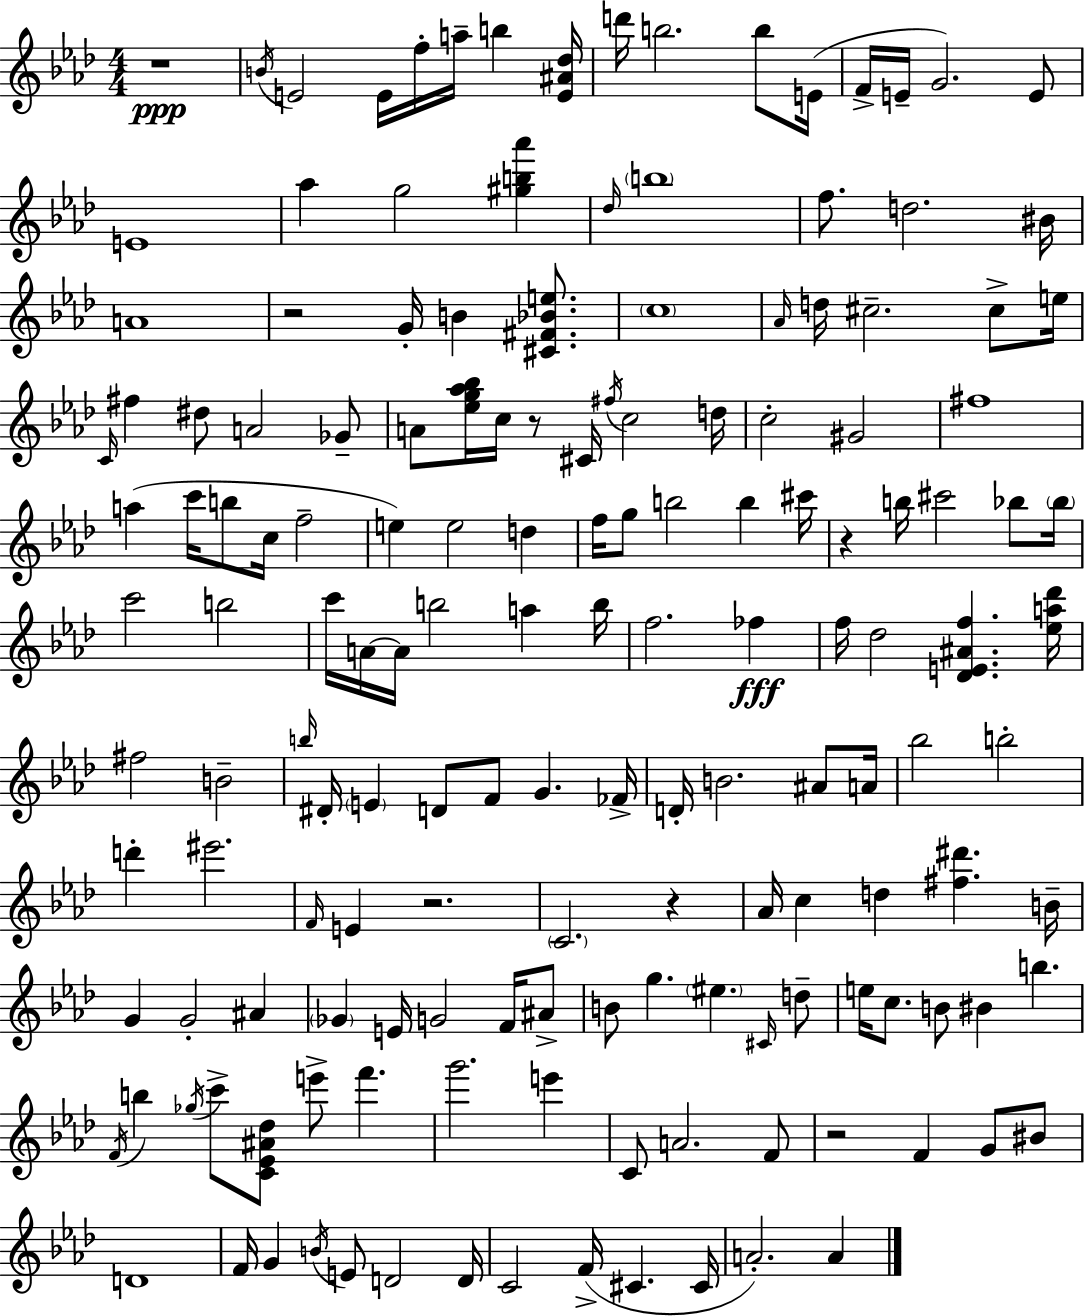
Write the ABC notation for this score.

X:1
T:
M:4/4
L:1/8
K:Fm
!ppp!z8 | {/=B/2} =E4 =E/2 .f/2 !tenuto!=a/2 =b2 [=E^Ad]/2 | =d'/2 =b6 =b (=E/2 | !accent!F/2 !tenuto!=E/2 G6) =E |
=E8 | a2 g4 [^g=ba']2 | {d/2} =b8 | f3/2 =d6 ^B/2 |
=A8 | z4 .G/2 =B2 [^C^F_B=e]3/2 | c8 | {A/2} =d/2 !tenuto!^c6 !accent!^c =e/2 |
{C/2} ^f2 ^d =A4 !tenuto!_G | =A [eg_ab]/2 c/2 z ^C/2 {/^f/2} =c4 =d/2 | .c4 ^G4 | ^f8 |
(=a2 c'/2 =b c/2 !tenuto!f4 | =e2) =e4 =d2 | f/2 g =b4 =b2 ^c'/2 | z2 =b/2 ^c'4 _b _b/2 |
c'4 =b4 | c'/2 =A/2- =A/2 =b4 =a2 =b/2 | f6 !fff!_f2 | f/2 d4 [D=E^Af]3 [_e=ad']/2 |
^f4 !tenuto!=B4 | {=b/2} .^D/2 =E2 =D F G3 !accent!_F/2 | .=D/2 =B6 ^A =A/2 | b4 .=b4 |
.=d'2 ^e'6 | {F/2} =E2 z6 | C6 z2 | A/2 c2 =d2 [^f^d']3 !tenuto!=B/2 |
G2 .G4 ^A2 | _G2 =E/2 =G4 F/2 !accent!^A | =B g3 ^e3 {^C/2} !tenuto!=d | =e/2 c3/2 =B ^B2 =b3 |
{/F/2} =b2 {/_g/2} !accent!c' [CE^Ad] !accent!=e' f'3 | g'6 =e'2 | C =A6 F | z4 F2 G ^B |
=D8 | F/2 G2 {/=B/2} =E =D4 =D/2 | C4 (!accent!F/2 ^C3 ^C/2 | .=A6) =A2 |]